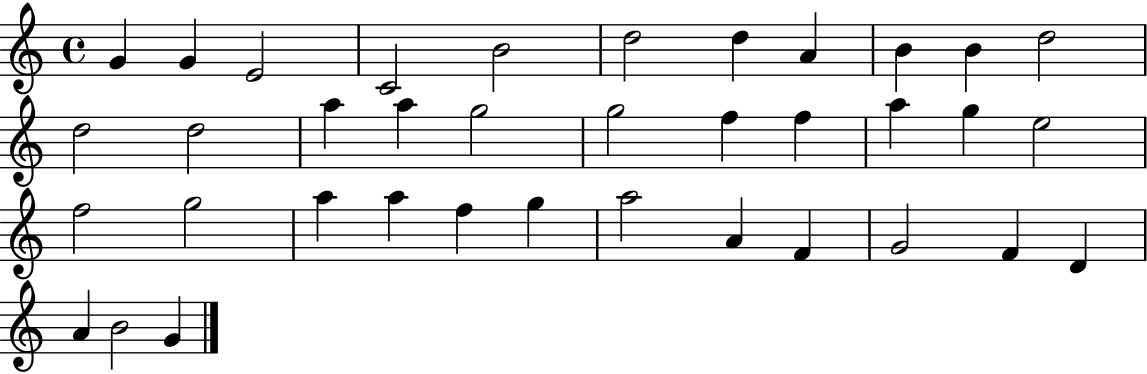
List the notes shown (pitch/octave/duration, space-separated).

G4/q G4/q E4/h C4/h B4/h D5/h D5/q A4/q B4/q B4/q D5/h D5/h D5/h A5/q A5/q G5/h G5/h F5/q F5/q A5/q G5/q E5/h F5/h G5/h A5/q A5/q F5/q G5/q A5/h A4/q F4/q G4/h F4/q D4/q A4/q B4/h G4/q